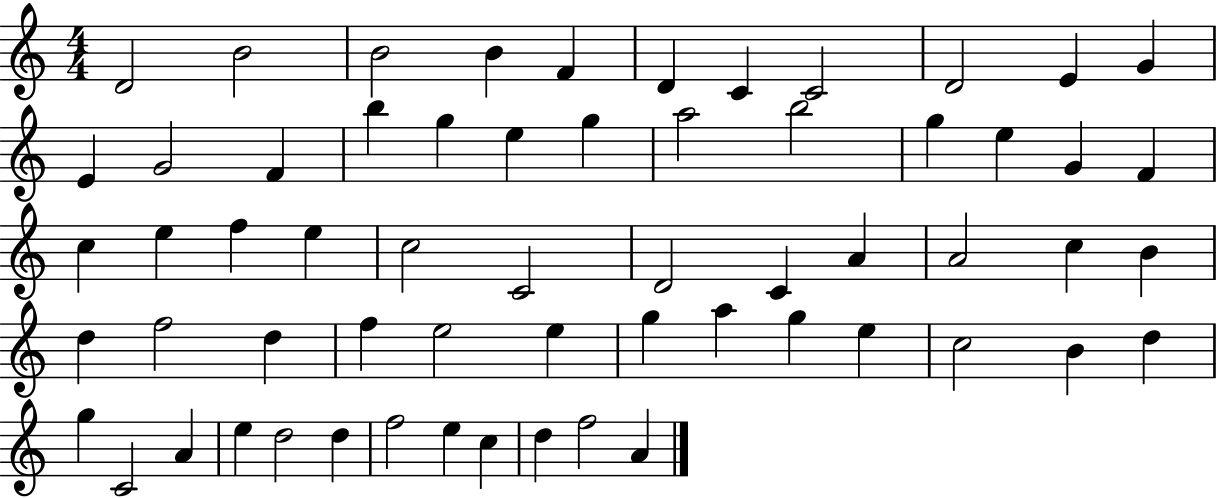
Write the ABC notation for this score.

X:1
T:
M:4/4
L:1/8
K:C
D4 B4 | B4 B2 F2 | D2 C2 C4 | D4 E2 G2 |
E2 G4 F2 | b2 g2 e2 g2 | a4 b4 | g2 e2 G2 F2 |
c2 e2 f2 e2 | c4 C4 | D4 C2 A2 | A4 c2 B2 |
d2 f4 d2 | f2 e4 e2 | g2 a2 g2 e2 | c4 B2 d2 |
g2 C4 A2 | e2 d4 d2 | f4 e2 c2 | d2 f4 A2 |]